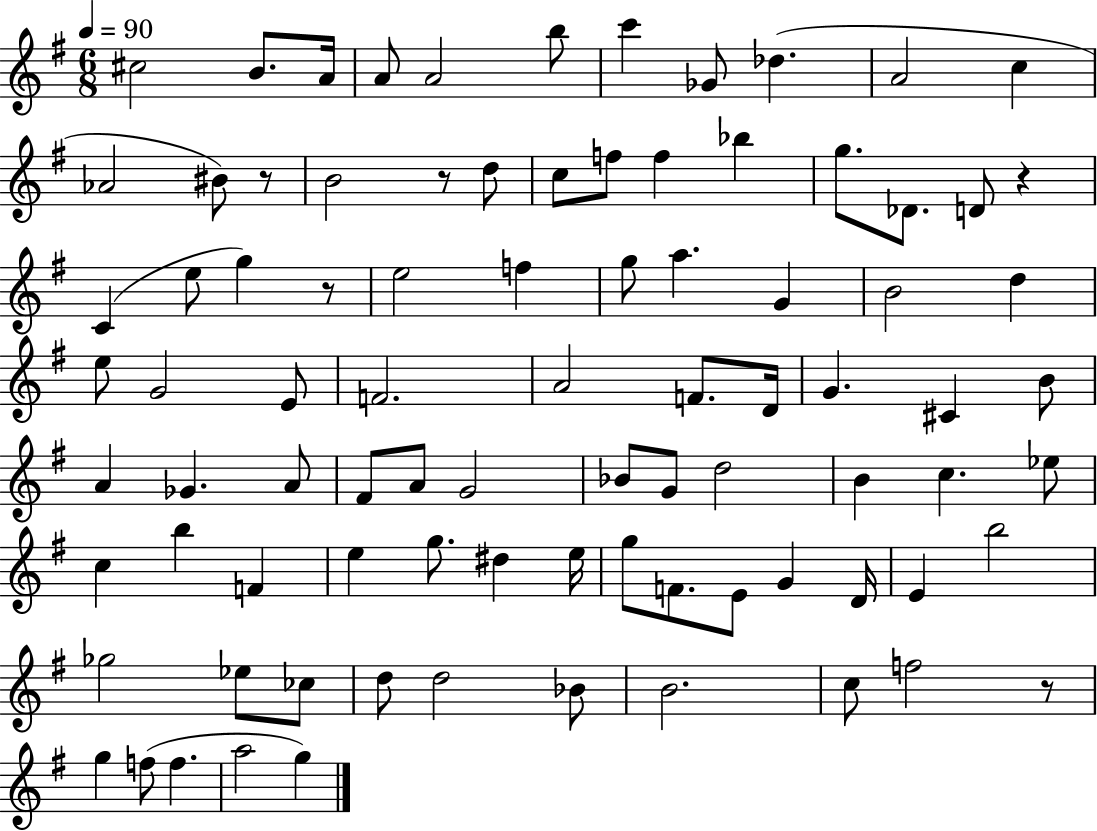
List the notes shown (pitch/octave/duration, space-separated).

C#5/h B4/e. A4/s A4/e A4/h B5/e C6/q Gb4/e Db5/q. A4/h C5/q Ab4/h B#4/e R/e B4/h R/e D5/e C5/e F5/e F5/q Bb5/q G5/e. Db4/e. D4/e R/q C4/q E5/e G5/q R/e E5/h F5/q G5/e A5/q. G4/q B4/h D5/q E5/e G4/h E4/e F4/h. A4/h F4/e. D4/s G4/q. C#4/q B4/e A4/q Gb4/q. A4/e F#4/e A4/e G4/h Bb4/e G4/e D5/h B4/q C5/q. Eb5/e C5/q B5/q F4/q E5/q G5/e. D#5/q E5/s G5/e F4/e. E4/e G4/q D4/s E4/q B5/h Gb5/h Eb5/e Cb5/e D5/e D5/h Bb4/e B4/h. C5/e F5/h R/e G5/q F5/e F5/q. A5/h G5/q